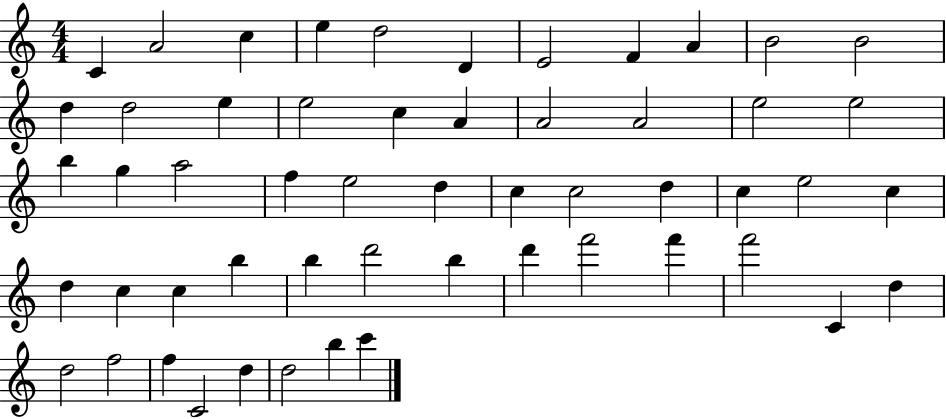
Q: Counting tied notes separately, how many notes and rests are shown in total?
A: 54